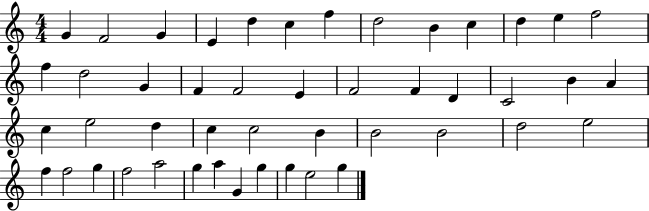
G4/q F4/h G4/q E4/q D5/q C5/q F5/q D5/h B4/q C5/q D5/q E5/q F5/h F5/q D5/h G4/q F4/q F4/h E4/q F4/h F4/q D4/q C4/h B4/q A4/q C5/q E5/h D5/q C5/q C5/h B4/q B4/h B4/h D5/h E5/h F5/q F5/h G5/q F5/h A5/h G5/q A5/q G4/q G5/q G5/q E5/h G5/q